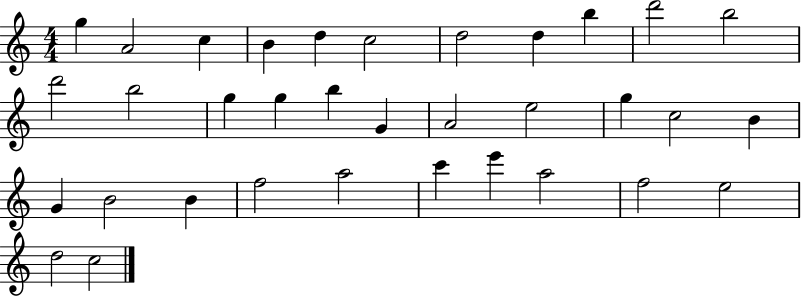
G5/q A4/h C5/q B4/q D5/q C5/h D5/h D5/q B5/q D6/h B5/h D6/h B5/h G5/q G5/q B5/q G4/q A4/h E5/h G5/q C5/h B4/q G4/q B4/h B4/q F5/h A5/h C6/q E6/q A5/h F5/h E5/h D5/h C5/h